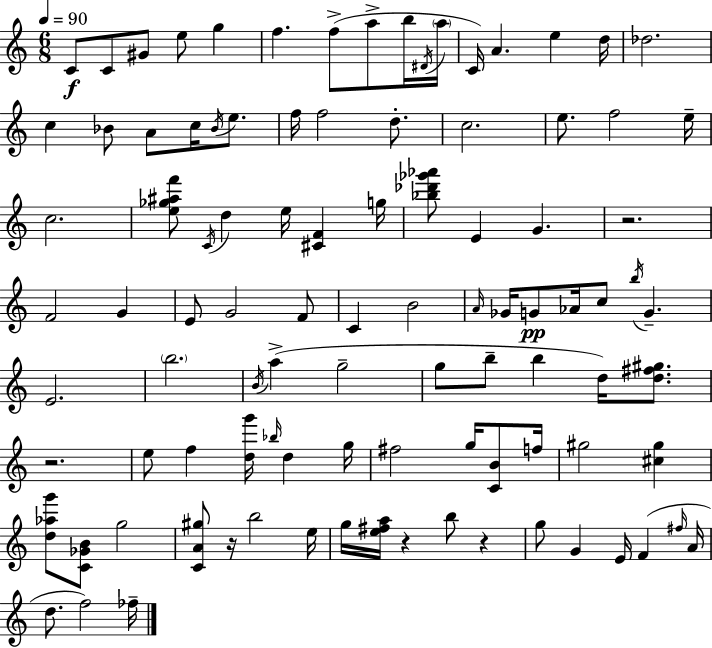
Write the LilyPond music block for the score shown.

{
  \clef treble
  \numericTimeSignature
  \time 6/8
  \key a \minor
  \tempo 4 = 90
  c'8\f c'8 gis'8 e''8 g''4 | f''4. f''8->( a''8-> b''16 \acciaccatura { dis'16 } \parenthesize a''16 | c'16) a'4. e''4 d''16 | des''2. | \break c''4 bes'8 a'8 c''16 \acciaccatura { bes'16 } e''8. | f''16 f''2 d''8.-. | c''2. | e''8. f''2 e''16-- | \break c''2. | <e'' ges'' ais'' f'''>8 \acciaccatura { c'16 } d''4 e''16 <cis' f'>4 g''16 | <bes'' des''' ges''' aes'''>8 e'4 g'4. | r2. | \break f'2 g'4 | e'8 g'2 f'8 | c'4 b'2 | \grace { a'16 } ges'16 g'8\pp aes'16 c''8 \acciaccatura { b''16 } g'4.-- | \break e'2. | \parenthesize b''2. | \acciaccatura { b'16 } a''4->( g''2-- | g''8 b''8-- b''4 d''16) <d'' fis'' gis''>8. | \break r2. | e''8 f''4 <d'' g'''>16 \grace { bes''16 } d''4 g''16 | fis''2 g''16 <c' b'>8 f''16 | gis''2 <cis'' gis''>4 | \break <d'' aes'' g'''>8 <c' ges' b'>8 g''2 | <c' a' gis''>8 r16 b''2 e''16 | g''16 <e'' fis'' a''>16 r4 b''8 r4 | g''8 g'4 e'16 f'4( \grace { fis''16 } a'16 | \break d''8. f''2) fes''16-- | \bar "|."
}